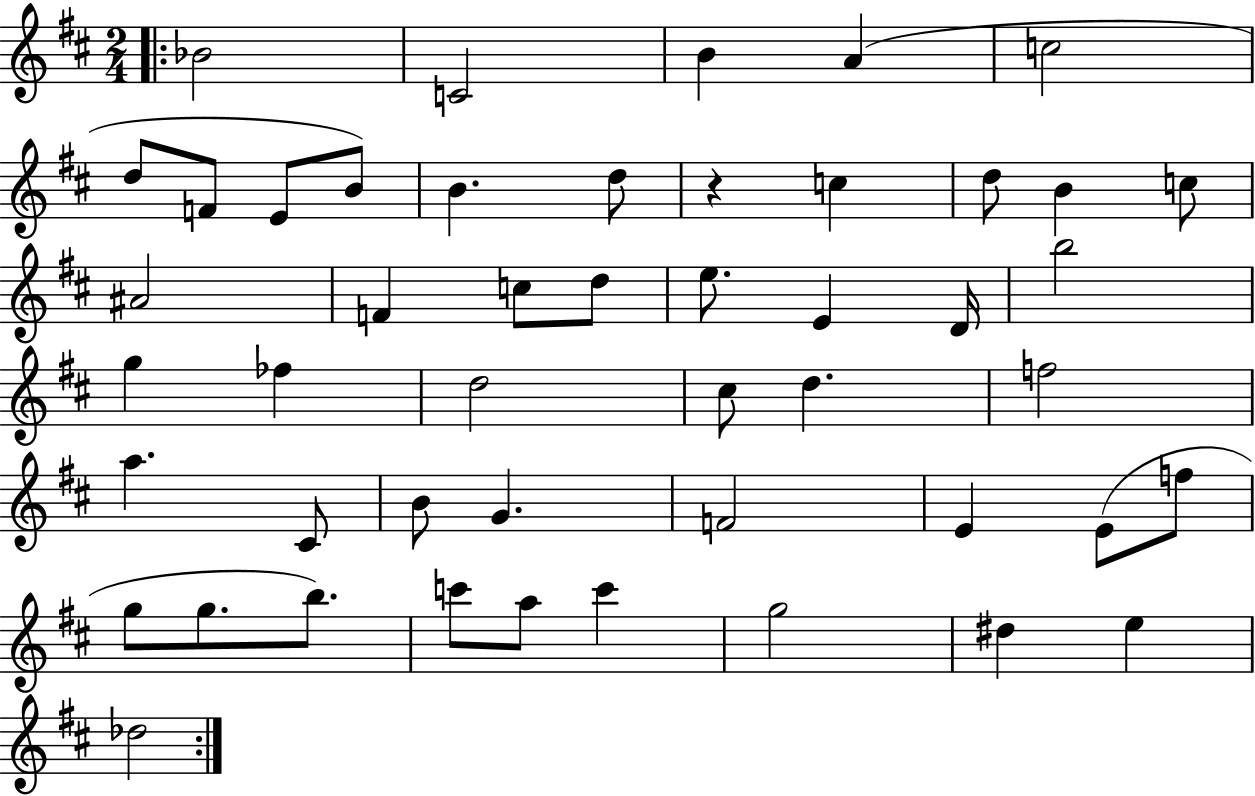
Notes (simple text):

Bb4/h C4/h B4/q A4/q C5/h D5/e F4/e E4/e B4/e B4/q. D5/e R/q C5/q D5/e B4/q C5/e A#4/h F4/q C5/e D5/e E5/e. E4/q D4/s B5/h G5/q Fb5/q D5/h C#5/e D5/q. F5/h A5/q. C#4/e B4/e G4/q. F4/h E4/q E4/e F5/e G5/e G5/e. B5/e. C6/e A5/e C6/q G5/h D#5/q E5/q Db5/h